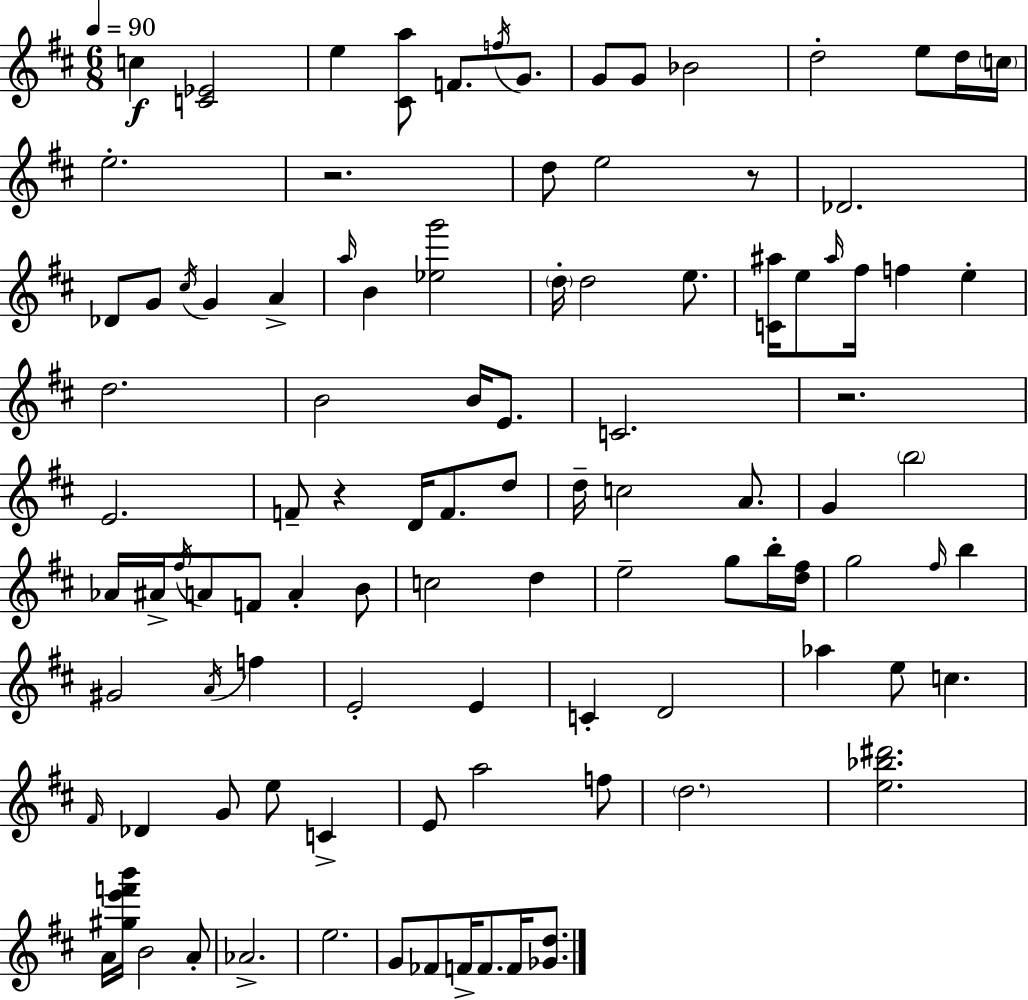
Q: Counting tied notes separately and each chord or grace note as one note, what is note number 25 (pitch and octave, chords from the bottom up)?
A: B4